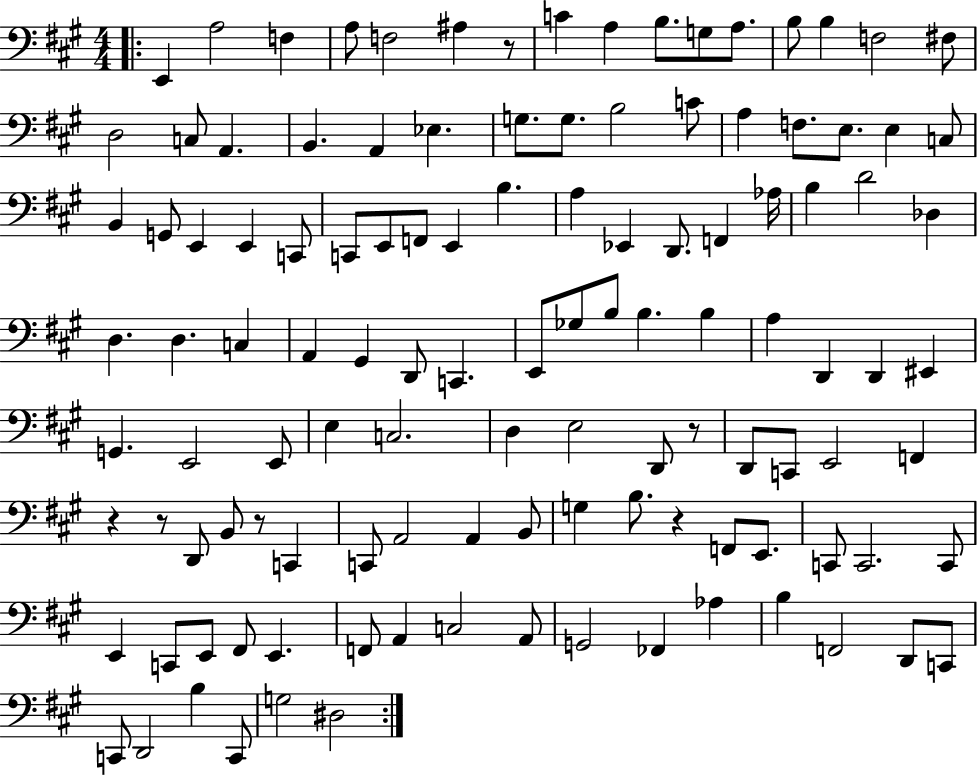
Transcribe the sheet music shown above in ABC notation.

X:1
T:
M:4/4
L:1/8
K:A clef=bass
|: E,,2 A,4 =F,2 | A, =F,4 ^A,2 z | =C2 A,2 B,3/2 =G, A,3/2 | B, B,2 =F,4 ^F, |
D,4 =C, A,,3 | B,,3 A,,2 _E,3 | =G,3/2 =G,3/2 B,4 =C | A,2 =F,3/2 E,3/2 E,2 =C, |
B,,2 =G,, E,,2 E,,2 =C,, | =C,, E,, =F,, E,,2 B,3 | A,2 _E,,2 D,,3/2 =F,,2 _A,/2 | B,2 D4 _D,2 |
D,3 D,3 =C,2 | A,,2 G,,2 D,, =C,,3 | E,, _G, B, B,3 B,2 | A,2 D,,2 D,,2 ^E,,2 |
=G,,3 E,,4 E,, | E,2 =C,6 | D,2 E,4 D,, z | D,, =C,, E,,4 =F,,2 |
z2 z D,, B,, z =C,,2 | =C,, A,,4 A,,2 B,, | =G,2 B,3/2 z2 =F,, E,,3/2 | =C,, =C,,6 =C,, |
E,,2 =C,, E,, F,, E,,3 | =F,, A,,2 =C,4 A,, | =G,,4 _F,,2 _A,2 | B,2 =F,,4 D,, =C,, |
=C,, D,,4 B,2 =C,, | =G,4 ^D,4 :|